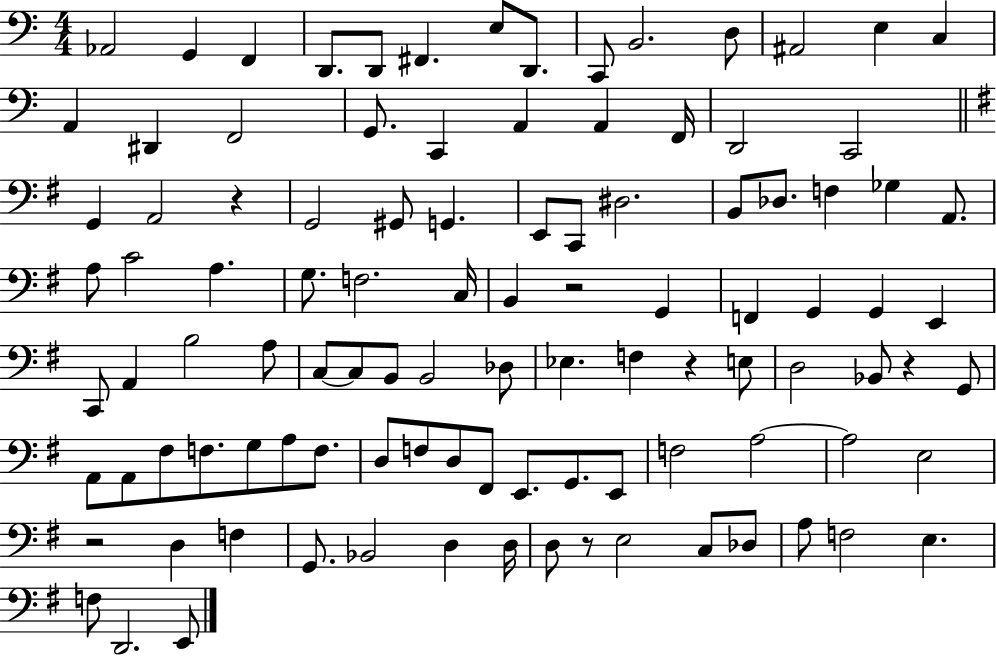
Ab2/h G2/q F2/q D2/e. D2/e F#2/q. E3/e D2/e. C2/e B2/h. D3/e A#2/h E3/q C3/q A2/q D#2/q F2/h G2/e. C2/q A2/q A2/q F2/s D2/h C2/h G2/q A2/h R/q G2/h G#2/e G2/q. E2/e C2/e D#3/h. B2/e Db3/e. F3/q Gb3/q A2/e. A3/e C4/h A3/q. G3/e. F3/h. C3/s B2/q R/h G2/q F2/q G2/q G2/q E2/q C2/e A2/q B3/h A3/e C3/e C3/e B2/e B2/h Db3/e Eb3/q. F3/q R/q E3/e D3/h Bb2/e R/q G2/e A2/e A2/e F#3/e F3/e. G3/e A3/e F3/e. D3/e F3/e D3/e F#2/e E2/e. G2/e. E2/e F3/h A3/h A3/h E3/h R/h D3/q F3/q G2/e. Bb2/h D3/q D3/s D3/e R/e E3/h C3/e Db3/e A3/e F3/h E3/q. F3/e D2/h. E2/e